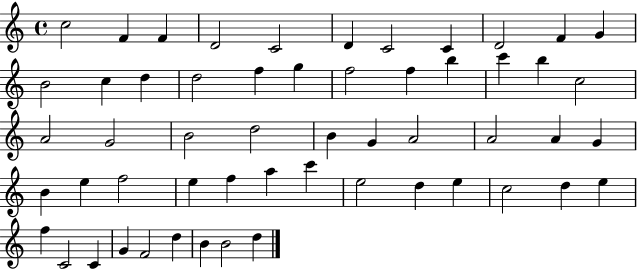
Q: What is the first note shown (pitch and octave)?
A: C5